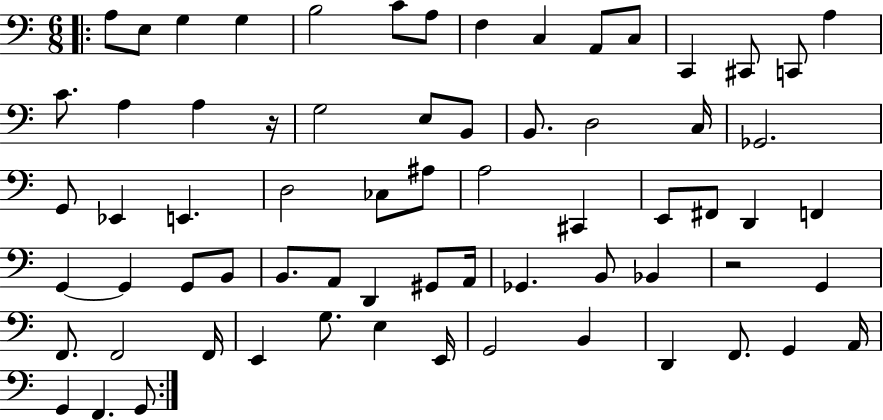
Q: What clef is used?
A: bass